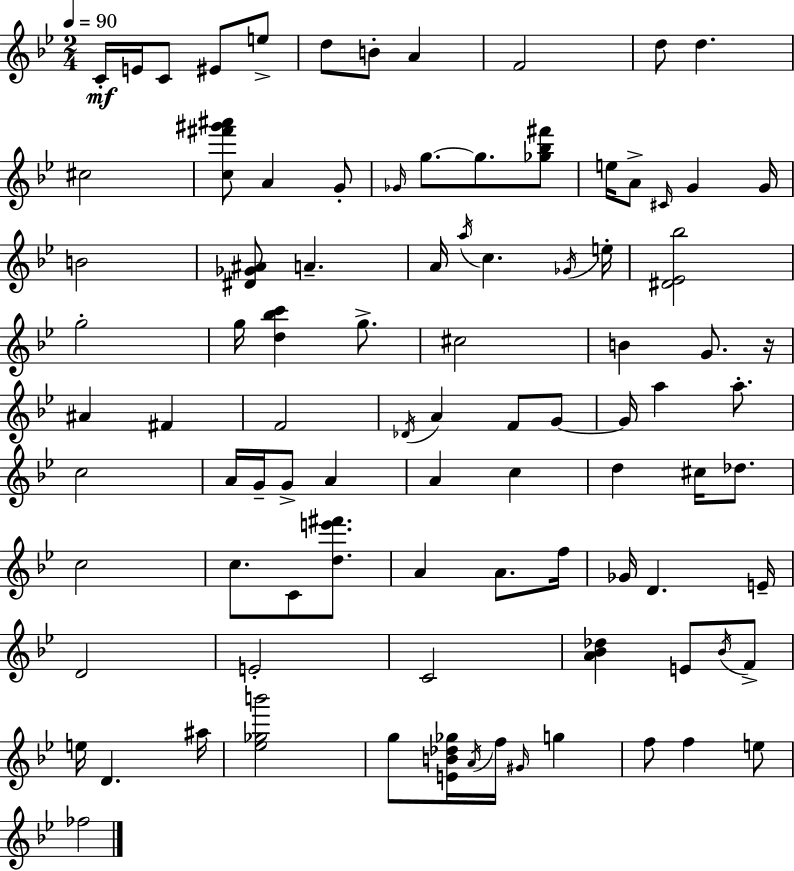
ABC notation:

X:1
T:
M:2/4
L:1/8
Q:1/4=90
K:Gm
!mf!.C/2 =E/2 C ^E !accent!=e | d .=B A2 | F4 | d d3 |
^c4 | [c^f'^g'^a'] =A2 .=G | {_G/2} =g3/2- =g3/2 [_gb^f'] | =e/2 !accent!A {^C/2} G2 G/2 |
=B4 | [^D_G^A] !tenuto!=A3 | A/2 {/a/2} c3 {/_G/2} .=e/2 | [^DEb]4 |
.g4 | g/2 [dbc']2 !accent!g3/2 | ^c4 | =B2 G3/2 z/2 |
^A2 ^F2 | F4 | {/_D/2} A2 F G- | G/2 a2 .a3/2 |
c4 | A/2 !tenuto!G/2 !accent!G A2 | A2 c2 | d2 ^c/2 _d3/2 |
c4 | c3/2 C [d=e'^f']3/2 | A2 A3/2 f/2 | _G/2 D3 !tenuto!=E/2 |
D4 | .=E4 | C4 | [AB_d]2 =E {/B/2} !accent!F |
=e/2 D3 ^a/2 | [e_g=b']4 | g [=E=B_d_g]/2 {/A/2} f/2 {^G/2} =g2 | f f2 =e |
_f4 |]